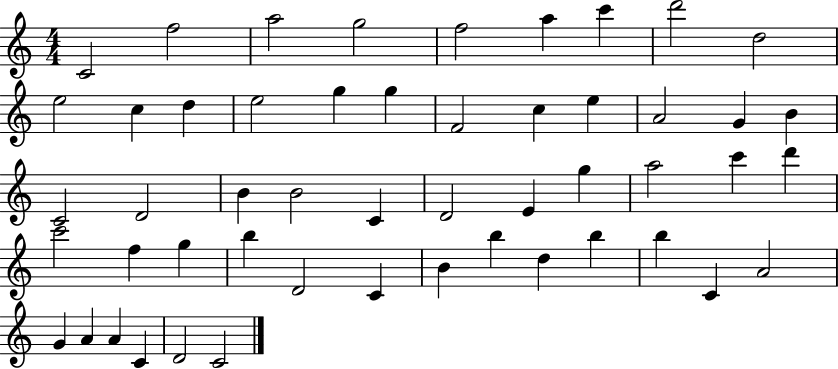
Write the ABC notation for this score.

X:1
T:
M:4/4
L:1/8
K:C
C4 f4 | a4 g4 | f4 a2 c'2 | d'4 d4 |
e4 c2 d2 | e4 g2 g2 | F4 c2 e2 | A4 G2 B2 |
C4 D4 | B2 B4 C2 | D4 E2 g2 | a4 c'2 d'2 |
c'4 f2 g2 | b2 D4 C2 | B2 b2 d2 b2 | b2 C2 A4 |
G2 A2 A2 C2 | D4 C4 |]